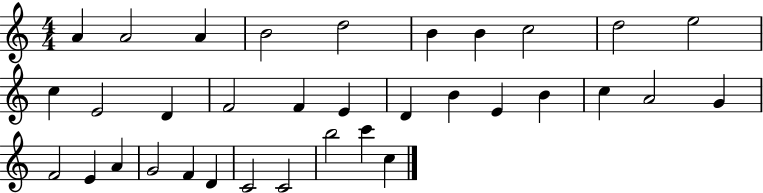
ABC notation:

X:1
T:
M:4/4
L:1/8
K:C
A2 A4 A2 | B4 d4 | B2 B2 c4 | d4 e4 |
c2 E4 D2 | F4 F2 E2 | D2 B2 E2 B2 | c2 A4 G2 |
F4 E2 A2 | G4 F2 D2 | C4 C4 | b4 c'2 c2 |]